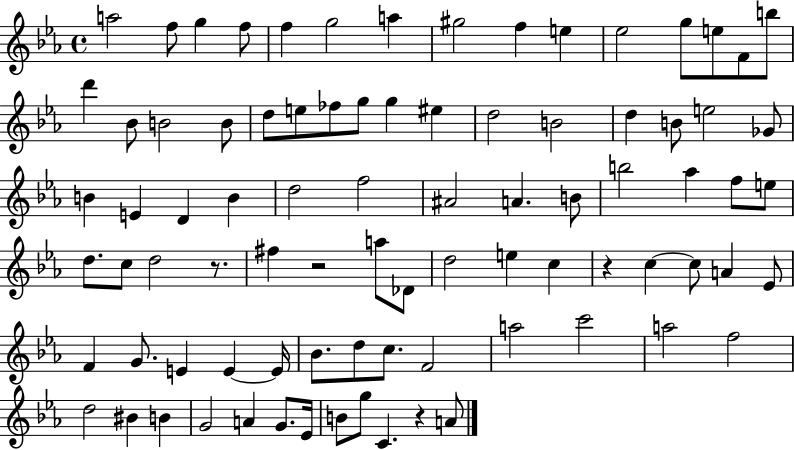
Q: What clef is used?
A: treble